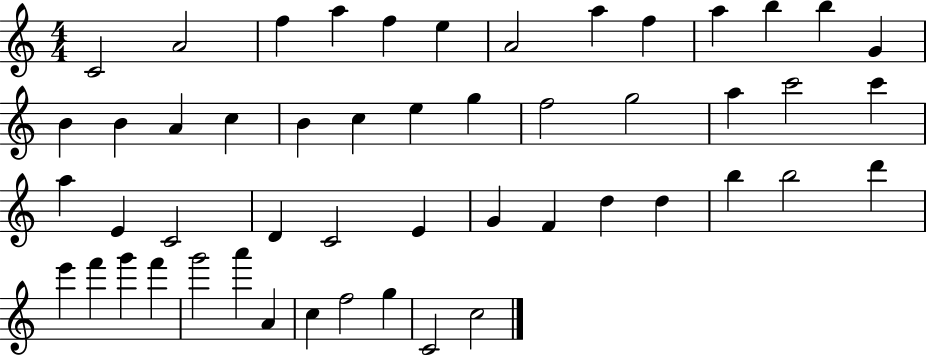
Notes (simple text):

C4/h A4/h F5/q A5/q F5/q E5/q A4/h A5/q F5/q A5/q B5/q B5/q G4/q B4/q B4/q A4/q C5/q B4/q C5/q E5/q G5/q F5/h G5/h A5/q C6/h C6/q A5/q E4/q C4/h D4/q C4/h E4/q G4/q F4/q D5/q D5/q B5/q B5/h D6/q E6/q F6/q G6/q F6/q G6/h A6/q A4/q C5/q F5/h G5/q C4/h C5/h